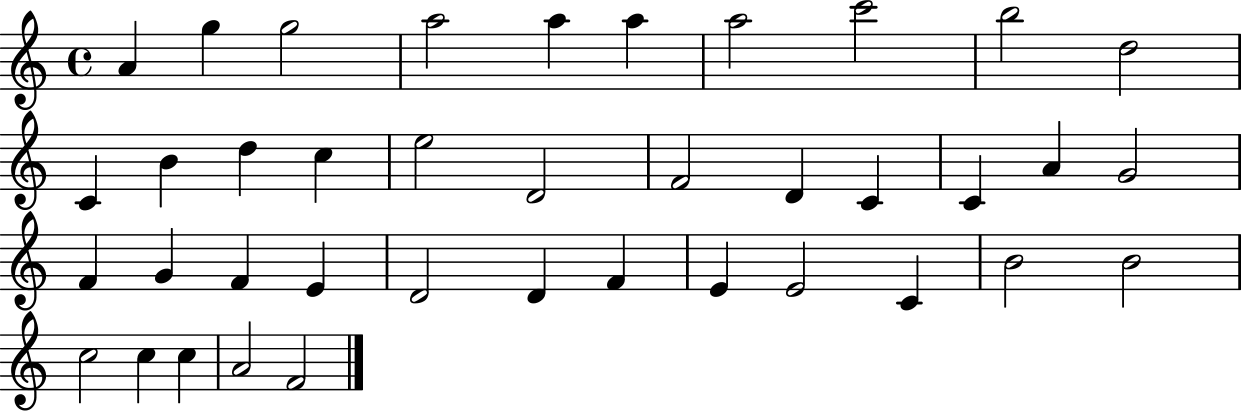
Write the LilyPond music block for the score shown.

{
  \clef treble
  \time 4/4
  \defaultTimeSignature
  \key c \major
  a'4 g''4 g''2 | a''2 a''4 a''4 | a''2 c'''2 | b''2 d''2 | \break c'4 b'4 d''4 c''4 | e''2 d'2 | f'2 d'4 c'4 | c'4 a'4 g'2 | \break f'4 g'4 f'4 e'4 | d'2 d'4 f'4 | e'4 e'2 c'4 | b'2 b'2 | \break c''2 c''4 c''4 | a'2 f'2 | \bar "|."
}